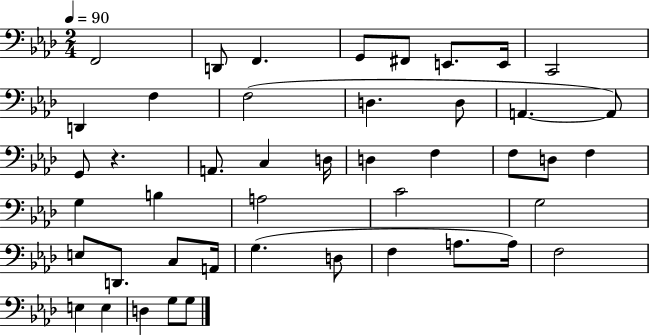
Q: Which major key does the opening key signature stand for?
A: Ab major